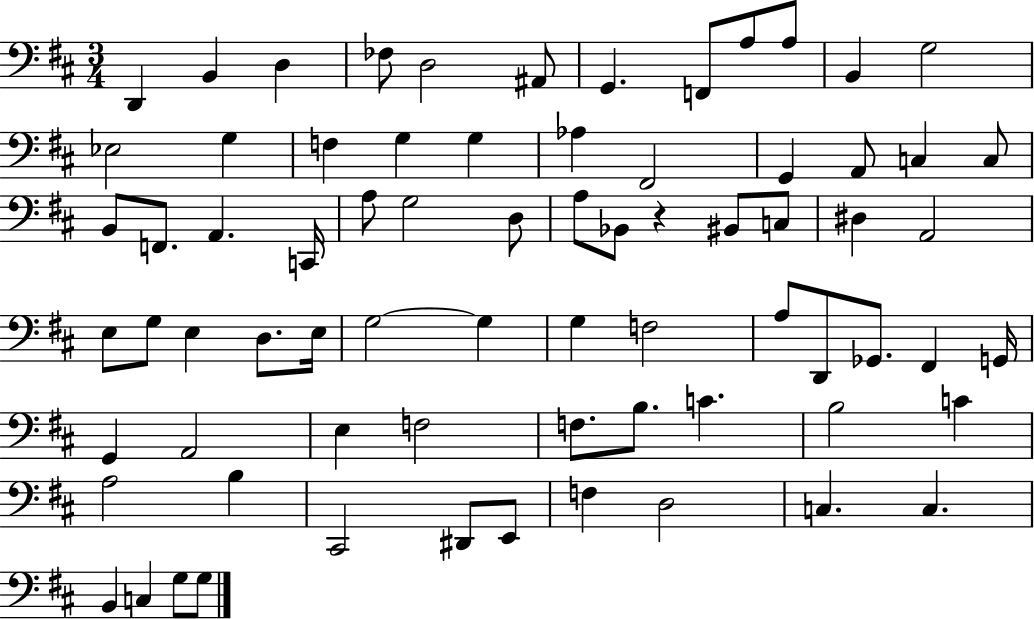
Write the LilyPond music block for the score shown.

{
  \clef bass
  \numericTimeSignature
  \time 3/4
  \key d \major
  d,4 b,4 d4 | fes8 d2 ais,8 | g,4. f,8 a8 a8 | b,4 g2 | \break ees2 g4 | f4 g4 g4 | aes4 fis,2 | g,4 a,8 c4 c8 | \break b,8 f,8. a,4. c,16 | a8 g2 d8 | a8 bes,8 r4 bis,8 c8 | dis4 a,2 | \break e8 g8 e4 d8. e16 | g2~ g4 | g4 f2 | a8 d,8 ges,8. fis,4 g,16 | \break g,4 a,2 | e4 f2 | f8. b8. c'4. | b2 c'4 | \break a2 b4 | cis,2 dis,8 e,8 | f4 d2 | c4. c4. | \break b,4 c4 g8 g8 | \bar "|."
}